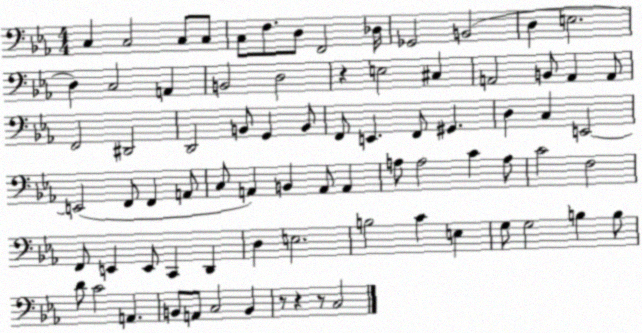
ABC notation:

X:1
T:
M:4/4
L:1/8
K:Eb clef=bass
C,2 C,4 C, C, | C, F,3/2 D, F,,4 _D,/2 | _G,,4 (=B,,4 | D,2 =E,6 |
D,2) C,4 =A,,2 | =B,,4 D,4 | z2 =E,4 ^C,2 | =A,,4 =B,, =A,,2 =A,, |
F,,4 ^D,,4 | D,,4 =B,, G,,2 =B,, | F,, =E,,3 F,, ^G,,3 | D,2 C,2 =E,,4- |
(=E,,4 F,, F,,2 =A,, | C, =A,,2) =B,,2 =A,, =A,,2 | =A, =A,4 C2 =A, | C4 F,4 |
F,, =E,,2 =E,, C,,2 D,,2 | D,2 =E,6 | =B,4 C2 =E,2 | G, G,4 =B,2 =B, |
D C4 =A,,3 | =B,, =A,, C,4 =B,,2 | z z2 z C,4 |]